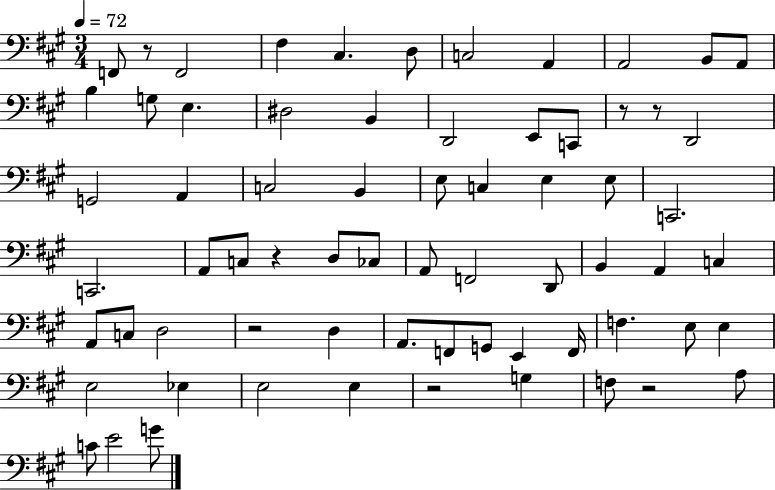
F2/e R/e F2/h F#3/q C#3/q. D3/e C3/h A2/q A2/h B2/e A2/e B3/q G3/e E3/q. D#3/h B2/q D2/h E2/e C2/e R/e R/e D2/h G2/h A2/q C3/h B2/q E3/e C3/q E3/q E3/e C2/h. C2/h. A2/e C3/e R/q D3/e Cb3/e A2/e F2/h D2/e B2/q A2/q C3/q A2/e C3/e D3/h R/h D3/q A2/e. F2/e G2/e E2/q F2/s F3/q. E3/e E3/q E3/h Eb3/q E3/h E3/q R/h G3/q F3/e R/h A3/e C4/e E4/h G4/e